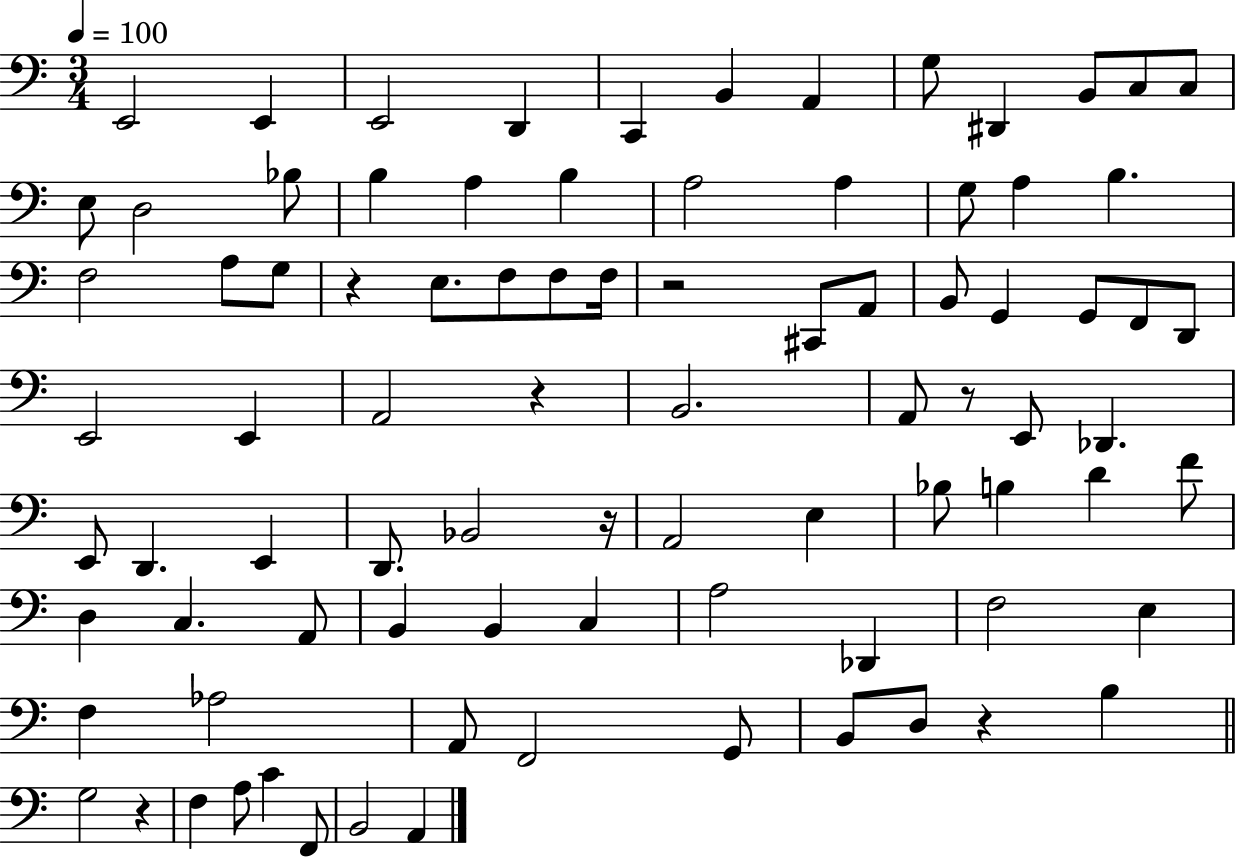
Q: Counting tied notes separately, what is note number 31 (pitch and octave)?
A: C#2